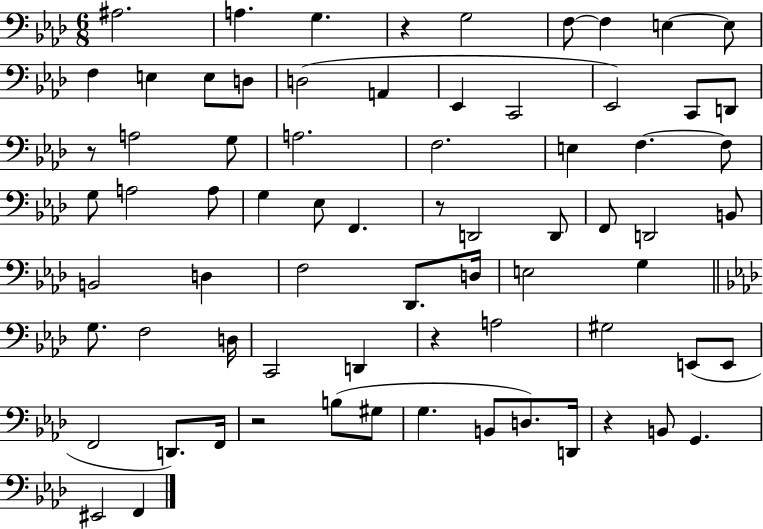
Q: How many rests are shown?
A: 6